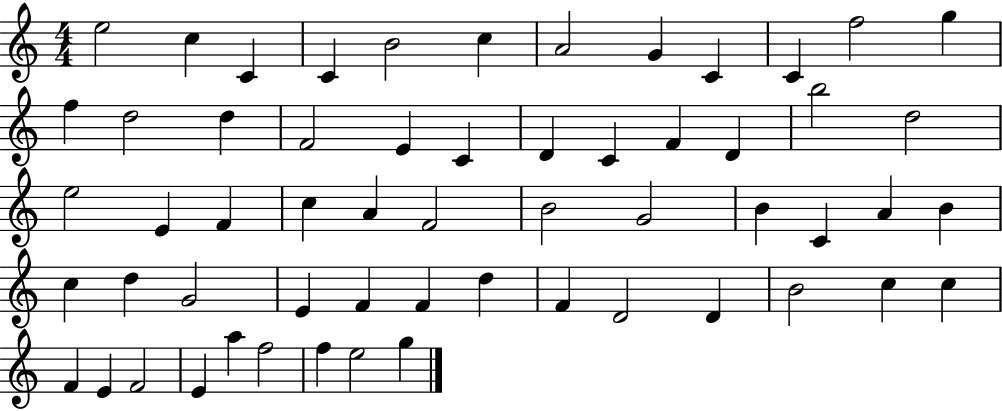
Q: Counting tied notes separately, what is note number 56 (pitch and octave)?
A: F5